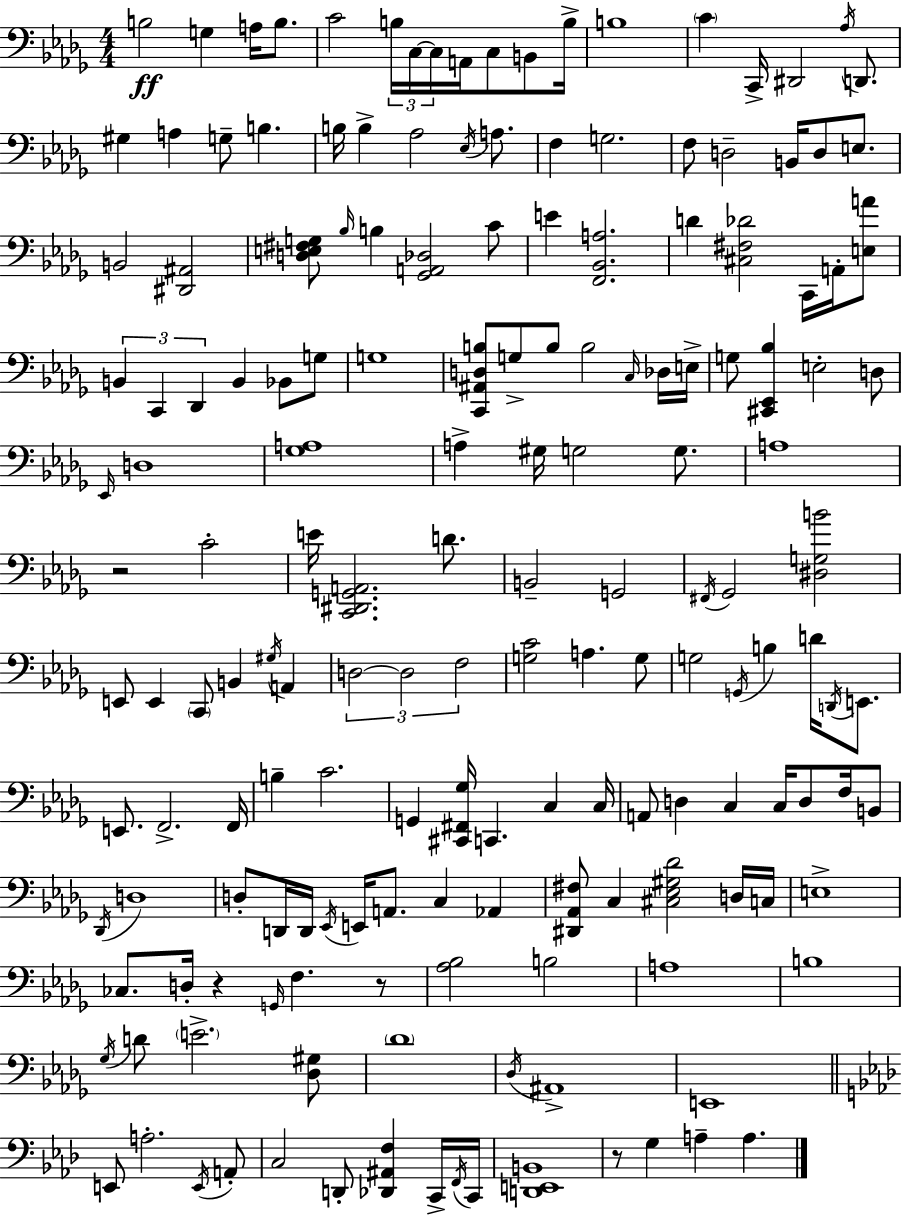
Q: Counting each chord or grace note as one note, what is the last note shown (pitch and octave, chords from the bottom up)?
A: A3